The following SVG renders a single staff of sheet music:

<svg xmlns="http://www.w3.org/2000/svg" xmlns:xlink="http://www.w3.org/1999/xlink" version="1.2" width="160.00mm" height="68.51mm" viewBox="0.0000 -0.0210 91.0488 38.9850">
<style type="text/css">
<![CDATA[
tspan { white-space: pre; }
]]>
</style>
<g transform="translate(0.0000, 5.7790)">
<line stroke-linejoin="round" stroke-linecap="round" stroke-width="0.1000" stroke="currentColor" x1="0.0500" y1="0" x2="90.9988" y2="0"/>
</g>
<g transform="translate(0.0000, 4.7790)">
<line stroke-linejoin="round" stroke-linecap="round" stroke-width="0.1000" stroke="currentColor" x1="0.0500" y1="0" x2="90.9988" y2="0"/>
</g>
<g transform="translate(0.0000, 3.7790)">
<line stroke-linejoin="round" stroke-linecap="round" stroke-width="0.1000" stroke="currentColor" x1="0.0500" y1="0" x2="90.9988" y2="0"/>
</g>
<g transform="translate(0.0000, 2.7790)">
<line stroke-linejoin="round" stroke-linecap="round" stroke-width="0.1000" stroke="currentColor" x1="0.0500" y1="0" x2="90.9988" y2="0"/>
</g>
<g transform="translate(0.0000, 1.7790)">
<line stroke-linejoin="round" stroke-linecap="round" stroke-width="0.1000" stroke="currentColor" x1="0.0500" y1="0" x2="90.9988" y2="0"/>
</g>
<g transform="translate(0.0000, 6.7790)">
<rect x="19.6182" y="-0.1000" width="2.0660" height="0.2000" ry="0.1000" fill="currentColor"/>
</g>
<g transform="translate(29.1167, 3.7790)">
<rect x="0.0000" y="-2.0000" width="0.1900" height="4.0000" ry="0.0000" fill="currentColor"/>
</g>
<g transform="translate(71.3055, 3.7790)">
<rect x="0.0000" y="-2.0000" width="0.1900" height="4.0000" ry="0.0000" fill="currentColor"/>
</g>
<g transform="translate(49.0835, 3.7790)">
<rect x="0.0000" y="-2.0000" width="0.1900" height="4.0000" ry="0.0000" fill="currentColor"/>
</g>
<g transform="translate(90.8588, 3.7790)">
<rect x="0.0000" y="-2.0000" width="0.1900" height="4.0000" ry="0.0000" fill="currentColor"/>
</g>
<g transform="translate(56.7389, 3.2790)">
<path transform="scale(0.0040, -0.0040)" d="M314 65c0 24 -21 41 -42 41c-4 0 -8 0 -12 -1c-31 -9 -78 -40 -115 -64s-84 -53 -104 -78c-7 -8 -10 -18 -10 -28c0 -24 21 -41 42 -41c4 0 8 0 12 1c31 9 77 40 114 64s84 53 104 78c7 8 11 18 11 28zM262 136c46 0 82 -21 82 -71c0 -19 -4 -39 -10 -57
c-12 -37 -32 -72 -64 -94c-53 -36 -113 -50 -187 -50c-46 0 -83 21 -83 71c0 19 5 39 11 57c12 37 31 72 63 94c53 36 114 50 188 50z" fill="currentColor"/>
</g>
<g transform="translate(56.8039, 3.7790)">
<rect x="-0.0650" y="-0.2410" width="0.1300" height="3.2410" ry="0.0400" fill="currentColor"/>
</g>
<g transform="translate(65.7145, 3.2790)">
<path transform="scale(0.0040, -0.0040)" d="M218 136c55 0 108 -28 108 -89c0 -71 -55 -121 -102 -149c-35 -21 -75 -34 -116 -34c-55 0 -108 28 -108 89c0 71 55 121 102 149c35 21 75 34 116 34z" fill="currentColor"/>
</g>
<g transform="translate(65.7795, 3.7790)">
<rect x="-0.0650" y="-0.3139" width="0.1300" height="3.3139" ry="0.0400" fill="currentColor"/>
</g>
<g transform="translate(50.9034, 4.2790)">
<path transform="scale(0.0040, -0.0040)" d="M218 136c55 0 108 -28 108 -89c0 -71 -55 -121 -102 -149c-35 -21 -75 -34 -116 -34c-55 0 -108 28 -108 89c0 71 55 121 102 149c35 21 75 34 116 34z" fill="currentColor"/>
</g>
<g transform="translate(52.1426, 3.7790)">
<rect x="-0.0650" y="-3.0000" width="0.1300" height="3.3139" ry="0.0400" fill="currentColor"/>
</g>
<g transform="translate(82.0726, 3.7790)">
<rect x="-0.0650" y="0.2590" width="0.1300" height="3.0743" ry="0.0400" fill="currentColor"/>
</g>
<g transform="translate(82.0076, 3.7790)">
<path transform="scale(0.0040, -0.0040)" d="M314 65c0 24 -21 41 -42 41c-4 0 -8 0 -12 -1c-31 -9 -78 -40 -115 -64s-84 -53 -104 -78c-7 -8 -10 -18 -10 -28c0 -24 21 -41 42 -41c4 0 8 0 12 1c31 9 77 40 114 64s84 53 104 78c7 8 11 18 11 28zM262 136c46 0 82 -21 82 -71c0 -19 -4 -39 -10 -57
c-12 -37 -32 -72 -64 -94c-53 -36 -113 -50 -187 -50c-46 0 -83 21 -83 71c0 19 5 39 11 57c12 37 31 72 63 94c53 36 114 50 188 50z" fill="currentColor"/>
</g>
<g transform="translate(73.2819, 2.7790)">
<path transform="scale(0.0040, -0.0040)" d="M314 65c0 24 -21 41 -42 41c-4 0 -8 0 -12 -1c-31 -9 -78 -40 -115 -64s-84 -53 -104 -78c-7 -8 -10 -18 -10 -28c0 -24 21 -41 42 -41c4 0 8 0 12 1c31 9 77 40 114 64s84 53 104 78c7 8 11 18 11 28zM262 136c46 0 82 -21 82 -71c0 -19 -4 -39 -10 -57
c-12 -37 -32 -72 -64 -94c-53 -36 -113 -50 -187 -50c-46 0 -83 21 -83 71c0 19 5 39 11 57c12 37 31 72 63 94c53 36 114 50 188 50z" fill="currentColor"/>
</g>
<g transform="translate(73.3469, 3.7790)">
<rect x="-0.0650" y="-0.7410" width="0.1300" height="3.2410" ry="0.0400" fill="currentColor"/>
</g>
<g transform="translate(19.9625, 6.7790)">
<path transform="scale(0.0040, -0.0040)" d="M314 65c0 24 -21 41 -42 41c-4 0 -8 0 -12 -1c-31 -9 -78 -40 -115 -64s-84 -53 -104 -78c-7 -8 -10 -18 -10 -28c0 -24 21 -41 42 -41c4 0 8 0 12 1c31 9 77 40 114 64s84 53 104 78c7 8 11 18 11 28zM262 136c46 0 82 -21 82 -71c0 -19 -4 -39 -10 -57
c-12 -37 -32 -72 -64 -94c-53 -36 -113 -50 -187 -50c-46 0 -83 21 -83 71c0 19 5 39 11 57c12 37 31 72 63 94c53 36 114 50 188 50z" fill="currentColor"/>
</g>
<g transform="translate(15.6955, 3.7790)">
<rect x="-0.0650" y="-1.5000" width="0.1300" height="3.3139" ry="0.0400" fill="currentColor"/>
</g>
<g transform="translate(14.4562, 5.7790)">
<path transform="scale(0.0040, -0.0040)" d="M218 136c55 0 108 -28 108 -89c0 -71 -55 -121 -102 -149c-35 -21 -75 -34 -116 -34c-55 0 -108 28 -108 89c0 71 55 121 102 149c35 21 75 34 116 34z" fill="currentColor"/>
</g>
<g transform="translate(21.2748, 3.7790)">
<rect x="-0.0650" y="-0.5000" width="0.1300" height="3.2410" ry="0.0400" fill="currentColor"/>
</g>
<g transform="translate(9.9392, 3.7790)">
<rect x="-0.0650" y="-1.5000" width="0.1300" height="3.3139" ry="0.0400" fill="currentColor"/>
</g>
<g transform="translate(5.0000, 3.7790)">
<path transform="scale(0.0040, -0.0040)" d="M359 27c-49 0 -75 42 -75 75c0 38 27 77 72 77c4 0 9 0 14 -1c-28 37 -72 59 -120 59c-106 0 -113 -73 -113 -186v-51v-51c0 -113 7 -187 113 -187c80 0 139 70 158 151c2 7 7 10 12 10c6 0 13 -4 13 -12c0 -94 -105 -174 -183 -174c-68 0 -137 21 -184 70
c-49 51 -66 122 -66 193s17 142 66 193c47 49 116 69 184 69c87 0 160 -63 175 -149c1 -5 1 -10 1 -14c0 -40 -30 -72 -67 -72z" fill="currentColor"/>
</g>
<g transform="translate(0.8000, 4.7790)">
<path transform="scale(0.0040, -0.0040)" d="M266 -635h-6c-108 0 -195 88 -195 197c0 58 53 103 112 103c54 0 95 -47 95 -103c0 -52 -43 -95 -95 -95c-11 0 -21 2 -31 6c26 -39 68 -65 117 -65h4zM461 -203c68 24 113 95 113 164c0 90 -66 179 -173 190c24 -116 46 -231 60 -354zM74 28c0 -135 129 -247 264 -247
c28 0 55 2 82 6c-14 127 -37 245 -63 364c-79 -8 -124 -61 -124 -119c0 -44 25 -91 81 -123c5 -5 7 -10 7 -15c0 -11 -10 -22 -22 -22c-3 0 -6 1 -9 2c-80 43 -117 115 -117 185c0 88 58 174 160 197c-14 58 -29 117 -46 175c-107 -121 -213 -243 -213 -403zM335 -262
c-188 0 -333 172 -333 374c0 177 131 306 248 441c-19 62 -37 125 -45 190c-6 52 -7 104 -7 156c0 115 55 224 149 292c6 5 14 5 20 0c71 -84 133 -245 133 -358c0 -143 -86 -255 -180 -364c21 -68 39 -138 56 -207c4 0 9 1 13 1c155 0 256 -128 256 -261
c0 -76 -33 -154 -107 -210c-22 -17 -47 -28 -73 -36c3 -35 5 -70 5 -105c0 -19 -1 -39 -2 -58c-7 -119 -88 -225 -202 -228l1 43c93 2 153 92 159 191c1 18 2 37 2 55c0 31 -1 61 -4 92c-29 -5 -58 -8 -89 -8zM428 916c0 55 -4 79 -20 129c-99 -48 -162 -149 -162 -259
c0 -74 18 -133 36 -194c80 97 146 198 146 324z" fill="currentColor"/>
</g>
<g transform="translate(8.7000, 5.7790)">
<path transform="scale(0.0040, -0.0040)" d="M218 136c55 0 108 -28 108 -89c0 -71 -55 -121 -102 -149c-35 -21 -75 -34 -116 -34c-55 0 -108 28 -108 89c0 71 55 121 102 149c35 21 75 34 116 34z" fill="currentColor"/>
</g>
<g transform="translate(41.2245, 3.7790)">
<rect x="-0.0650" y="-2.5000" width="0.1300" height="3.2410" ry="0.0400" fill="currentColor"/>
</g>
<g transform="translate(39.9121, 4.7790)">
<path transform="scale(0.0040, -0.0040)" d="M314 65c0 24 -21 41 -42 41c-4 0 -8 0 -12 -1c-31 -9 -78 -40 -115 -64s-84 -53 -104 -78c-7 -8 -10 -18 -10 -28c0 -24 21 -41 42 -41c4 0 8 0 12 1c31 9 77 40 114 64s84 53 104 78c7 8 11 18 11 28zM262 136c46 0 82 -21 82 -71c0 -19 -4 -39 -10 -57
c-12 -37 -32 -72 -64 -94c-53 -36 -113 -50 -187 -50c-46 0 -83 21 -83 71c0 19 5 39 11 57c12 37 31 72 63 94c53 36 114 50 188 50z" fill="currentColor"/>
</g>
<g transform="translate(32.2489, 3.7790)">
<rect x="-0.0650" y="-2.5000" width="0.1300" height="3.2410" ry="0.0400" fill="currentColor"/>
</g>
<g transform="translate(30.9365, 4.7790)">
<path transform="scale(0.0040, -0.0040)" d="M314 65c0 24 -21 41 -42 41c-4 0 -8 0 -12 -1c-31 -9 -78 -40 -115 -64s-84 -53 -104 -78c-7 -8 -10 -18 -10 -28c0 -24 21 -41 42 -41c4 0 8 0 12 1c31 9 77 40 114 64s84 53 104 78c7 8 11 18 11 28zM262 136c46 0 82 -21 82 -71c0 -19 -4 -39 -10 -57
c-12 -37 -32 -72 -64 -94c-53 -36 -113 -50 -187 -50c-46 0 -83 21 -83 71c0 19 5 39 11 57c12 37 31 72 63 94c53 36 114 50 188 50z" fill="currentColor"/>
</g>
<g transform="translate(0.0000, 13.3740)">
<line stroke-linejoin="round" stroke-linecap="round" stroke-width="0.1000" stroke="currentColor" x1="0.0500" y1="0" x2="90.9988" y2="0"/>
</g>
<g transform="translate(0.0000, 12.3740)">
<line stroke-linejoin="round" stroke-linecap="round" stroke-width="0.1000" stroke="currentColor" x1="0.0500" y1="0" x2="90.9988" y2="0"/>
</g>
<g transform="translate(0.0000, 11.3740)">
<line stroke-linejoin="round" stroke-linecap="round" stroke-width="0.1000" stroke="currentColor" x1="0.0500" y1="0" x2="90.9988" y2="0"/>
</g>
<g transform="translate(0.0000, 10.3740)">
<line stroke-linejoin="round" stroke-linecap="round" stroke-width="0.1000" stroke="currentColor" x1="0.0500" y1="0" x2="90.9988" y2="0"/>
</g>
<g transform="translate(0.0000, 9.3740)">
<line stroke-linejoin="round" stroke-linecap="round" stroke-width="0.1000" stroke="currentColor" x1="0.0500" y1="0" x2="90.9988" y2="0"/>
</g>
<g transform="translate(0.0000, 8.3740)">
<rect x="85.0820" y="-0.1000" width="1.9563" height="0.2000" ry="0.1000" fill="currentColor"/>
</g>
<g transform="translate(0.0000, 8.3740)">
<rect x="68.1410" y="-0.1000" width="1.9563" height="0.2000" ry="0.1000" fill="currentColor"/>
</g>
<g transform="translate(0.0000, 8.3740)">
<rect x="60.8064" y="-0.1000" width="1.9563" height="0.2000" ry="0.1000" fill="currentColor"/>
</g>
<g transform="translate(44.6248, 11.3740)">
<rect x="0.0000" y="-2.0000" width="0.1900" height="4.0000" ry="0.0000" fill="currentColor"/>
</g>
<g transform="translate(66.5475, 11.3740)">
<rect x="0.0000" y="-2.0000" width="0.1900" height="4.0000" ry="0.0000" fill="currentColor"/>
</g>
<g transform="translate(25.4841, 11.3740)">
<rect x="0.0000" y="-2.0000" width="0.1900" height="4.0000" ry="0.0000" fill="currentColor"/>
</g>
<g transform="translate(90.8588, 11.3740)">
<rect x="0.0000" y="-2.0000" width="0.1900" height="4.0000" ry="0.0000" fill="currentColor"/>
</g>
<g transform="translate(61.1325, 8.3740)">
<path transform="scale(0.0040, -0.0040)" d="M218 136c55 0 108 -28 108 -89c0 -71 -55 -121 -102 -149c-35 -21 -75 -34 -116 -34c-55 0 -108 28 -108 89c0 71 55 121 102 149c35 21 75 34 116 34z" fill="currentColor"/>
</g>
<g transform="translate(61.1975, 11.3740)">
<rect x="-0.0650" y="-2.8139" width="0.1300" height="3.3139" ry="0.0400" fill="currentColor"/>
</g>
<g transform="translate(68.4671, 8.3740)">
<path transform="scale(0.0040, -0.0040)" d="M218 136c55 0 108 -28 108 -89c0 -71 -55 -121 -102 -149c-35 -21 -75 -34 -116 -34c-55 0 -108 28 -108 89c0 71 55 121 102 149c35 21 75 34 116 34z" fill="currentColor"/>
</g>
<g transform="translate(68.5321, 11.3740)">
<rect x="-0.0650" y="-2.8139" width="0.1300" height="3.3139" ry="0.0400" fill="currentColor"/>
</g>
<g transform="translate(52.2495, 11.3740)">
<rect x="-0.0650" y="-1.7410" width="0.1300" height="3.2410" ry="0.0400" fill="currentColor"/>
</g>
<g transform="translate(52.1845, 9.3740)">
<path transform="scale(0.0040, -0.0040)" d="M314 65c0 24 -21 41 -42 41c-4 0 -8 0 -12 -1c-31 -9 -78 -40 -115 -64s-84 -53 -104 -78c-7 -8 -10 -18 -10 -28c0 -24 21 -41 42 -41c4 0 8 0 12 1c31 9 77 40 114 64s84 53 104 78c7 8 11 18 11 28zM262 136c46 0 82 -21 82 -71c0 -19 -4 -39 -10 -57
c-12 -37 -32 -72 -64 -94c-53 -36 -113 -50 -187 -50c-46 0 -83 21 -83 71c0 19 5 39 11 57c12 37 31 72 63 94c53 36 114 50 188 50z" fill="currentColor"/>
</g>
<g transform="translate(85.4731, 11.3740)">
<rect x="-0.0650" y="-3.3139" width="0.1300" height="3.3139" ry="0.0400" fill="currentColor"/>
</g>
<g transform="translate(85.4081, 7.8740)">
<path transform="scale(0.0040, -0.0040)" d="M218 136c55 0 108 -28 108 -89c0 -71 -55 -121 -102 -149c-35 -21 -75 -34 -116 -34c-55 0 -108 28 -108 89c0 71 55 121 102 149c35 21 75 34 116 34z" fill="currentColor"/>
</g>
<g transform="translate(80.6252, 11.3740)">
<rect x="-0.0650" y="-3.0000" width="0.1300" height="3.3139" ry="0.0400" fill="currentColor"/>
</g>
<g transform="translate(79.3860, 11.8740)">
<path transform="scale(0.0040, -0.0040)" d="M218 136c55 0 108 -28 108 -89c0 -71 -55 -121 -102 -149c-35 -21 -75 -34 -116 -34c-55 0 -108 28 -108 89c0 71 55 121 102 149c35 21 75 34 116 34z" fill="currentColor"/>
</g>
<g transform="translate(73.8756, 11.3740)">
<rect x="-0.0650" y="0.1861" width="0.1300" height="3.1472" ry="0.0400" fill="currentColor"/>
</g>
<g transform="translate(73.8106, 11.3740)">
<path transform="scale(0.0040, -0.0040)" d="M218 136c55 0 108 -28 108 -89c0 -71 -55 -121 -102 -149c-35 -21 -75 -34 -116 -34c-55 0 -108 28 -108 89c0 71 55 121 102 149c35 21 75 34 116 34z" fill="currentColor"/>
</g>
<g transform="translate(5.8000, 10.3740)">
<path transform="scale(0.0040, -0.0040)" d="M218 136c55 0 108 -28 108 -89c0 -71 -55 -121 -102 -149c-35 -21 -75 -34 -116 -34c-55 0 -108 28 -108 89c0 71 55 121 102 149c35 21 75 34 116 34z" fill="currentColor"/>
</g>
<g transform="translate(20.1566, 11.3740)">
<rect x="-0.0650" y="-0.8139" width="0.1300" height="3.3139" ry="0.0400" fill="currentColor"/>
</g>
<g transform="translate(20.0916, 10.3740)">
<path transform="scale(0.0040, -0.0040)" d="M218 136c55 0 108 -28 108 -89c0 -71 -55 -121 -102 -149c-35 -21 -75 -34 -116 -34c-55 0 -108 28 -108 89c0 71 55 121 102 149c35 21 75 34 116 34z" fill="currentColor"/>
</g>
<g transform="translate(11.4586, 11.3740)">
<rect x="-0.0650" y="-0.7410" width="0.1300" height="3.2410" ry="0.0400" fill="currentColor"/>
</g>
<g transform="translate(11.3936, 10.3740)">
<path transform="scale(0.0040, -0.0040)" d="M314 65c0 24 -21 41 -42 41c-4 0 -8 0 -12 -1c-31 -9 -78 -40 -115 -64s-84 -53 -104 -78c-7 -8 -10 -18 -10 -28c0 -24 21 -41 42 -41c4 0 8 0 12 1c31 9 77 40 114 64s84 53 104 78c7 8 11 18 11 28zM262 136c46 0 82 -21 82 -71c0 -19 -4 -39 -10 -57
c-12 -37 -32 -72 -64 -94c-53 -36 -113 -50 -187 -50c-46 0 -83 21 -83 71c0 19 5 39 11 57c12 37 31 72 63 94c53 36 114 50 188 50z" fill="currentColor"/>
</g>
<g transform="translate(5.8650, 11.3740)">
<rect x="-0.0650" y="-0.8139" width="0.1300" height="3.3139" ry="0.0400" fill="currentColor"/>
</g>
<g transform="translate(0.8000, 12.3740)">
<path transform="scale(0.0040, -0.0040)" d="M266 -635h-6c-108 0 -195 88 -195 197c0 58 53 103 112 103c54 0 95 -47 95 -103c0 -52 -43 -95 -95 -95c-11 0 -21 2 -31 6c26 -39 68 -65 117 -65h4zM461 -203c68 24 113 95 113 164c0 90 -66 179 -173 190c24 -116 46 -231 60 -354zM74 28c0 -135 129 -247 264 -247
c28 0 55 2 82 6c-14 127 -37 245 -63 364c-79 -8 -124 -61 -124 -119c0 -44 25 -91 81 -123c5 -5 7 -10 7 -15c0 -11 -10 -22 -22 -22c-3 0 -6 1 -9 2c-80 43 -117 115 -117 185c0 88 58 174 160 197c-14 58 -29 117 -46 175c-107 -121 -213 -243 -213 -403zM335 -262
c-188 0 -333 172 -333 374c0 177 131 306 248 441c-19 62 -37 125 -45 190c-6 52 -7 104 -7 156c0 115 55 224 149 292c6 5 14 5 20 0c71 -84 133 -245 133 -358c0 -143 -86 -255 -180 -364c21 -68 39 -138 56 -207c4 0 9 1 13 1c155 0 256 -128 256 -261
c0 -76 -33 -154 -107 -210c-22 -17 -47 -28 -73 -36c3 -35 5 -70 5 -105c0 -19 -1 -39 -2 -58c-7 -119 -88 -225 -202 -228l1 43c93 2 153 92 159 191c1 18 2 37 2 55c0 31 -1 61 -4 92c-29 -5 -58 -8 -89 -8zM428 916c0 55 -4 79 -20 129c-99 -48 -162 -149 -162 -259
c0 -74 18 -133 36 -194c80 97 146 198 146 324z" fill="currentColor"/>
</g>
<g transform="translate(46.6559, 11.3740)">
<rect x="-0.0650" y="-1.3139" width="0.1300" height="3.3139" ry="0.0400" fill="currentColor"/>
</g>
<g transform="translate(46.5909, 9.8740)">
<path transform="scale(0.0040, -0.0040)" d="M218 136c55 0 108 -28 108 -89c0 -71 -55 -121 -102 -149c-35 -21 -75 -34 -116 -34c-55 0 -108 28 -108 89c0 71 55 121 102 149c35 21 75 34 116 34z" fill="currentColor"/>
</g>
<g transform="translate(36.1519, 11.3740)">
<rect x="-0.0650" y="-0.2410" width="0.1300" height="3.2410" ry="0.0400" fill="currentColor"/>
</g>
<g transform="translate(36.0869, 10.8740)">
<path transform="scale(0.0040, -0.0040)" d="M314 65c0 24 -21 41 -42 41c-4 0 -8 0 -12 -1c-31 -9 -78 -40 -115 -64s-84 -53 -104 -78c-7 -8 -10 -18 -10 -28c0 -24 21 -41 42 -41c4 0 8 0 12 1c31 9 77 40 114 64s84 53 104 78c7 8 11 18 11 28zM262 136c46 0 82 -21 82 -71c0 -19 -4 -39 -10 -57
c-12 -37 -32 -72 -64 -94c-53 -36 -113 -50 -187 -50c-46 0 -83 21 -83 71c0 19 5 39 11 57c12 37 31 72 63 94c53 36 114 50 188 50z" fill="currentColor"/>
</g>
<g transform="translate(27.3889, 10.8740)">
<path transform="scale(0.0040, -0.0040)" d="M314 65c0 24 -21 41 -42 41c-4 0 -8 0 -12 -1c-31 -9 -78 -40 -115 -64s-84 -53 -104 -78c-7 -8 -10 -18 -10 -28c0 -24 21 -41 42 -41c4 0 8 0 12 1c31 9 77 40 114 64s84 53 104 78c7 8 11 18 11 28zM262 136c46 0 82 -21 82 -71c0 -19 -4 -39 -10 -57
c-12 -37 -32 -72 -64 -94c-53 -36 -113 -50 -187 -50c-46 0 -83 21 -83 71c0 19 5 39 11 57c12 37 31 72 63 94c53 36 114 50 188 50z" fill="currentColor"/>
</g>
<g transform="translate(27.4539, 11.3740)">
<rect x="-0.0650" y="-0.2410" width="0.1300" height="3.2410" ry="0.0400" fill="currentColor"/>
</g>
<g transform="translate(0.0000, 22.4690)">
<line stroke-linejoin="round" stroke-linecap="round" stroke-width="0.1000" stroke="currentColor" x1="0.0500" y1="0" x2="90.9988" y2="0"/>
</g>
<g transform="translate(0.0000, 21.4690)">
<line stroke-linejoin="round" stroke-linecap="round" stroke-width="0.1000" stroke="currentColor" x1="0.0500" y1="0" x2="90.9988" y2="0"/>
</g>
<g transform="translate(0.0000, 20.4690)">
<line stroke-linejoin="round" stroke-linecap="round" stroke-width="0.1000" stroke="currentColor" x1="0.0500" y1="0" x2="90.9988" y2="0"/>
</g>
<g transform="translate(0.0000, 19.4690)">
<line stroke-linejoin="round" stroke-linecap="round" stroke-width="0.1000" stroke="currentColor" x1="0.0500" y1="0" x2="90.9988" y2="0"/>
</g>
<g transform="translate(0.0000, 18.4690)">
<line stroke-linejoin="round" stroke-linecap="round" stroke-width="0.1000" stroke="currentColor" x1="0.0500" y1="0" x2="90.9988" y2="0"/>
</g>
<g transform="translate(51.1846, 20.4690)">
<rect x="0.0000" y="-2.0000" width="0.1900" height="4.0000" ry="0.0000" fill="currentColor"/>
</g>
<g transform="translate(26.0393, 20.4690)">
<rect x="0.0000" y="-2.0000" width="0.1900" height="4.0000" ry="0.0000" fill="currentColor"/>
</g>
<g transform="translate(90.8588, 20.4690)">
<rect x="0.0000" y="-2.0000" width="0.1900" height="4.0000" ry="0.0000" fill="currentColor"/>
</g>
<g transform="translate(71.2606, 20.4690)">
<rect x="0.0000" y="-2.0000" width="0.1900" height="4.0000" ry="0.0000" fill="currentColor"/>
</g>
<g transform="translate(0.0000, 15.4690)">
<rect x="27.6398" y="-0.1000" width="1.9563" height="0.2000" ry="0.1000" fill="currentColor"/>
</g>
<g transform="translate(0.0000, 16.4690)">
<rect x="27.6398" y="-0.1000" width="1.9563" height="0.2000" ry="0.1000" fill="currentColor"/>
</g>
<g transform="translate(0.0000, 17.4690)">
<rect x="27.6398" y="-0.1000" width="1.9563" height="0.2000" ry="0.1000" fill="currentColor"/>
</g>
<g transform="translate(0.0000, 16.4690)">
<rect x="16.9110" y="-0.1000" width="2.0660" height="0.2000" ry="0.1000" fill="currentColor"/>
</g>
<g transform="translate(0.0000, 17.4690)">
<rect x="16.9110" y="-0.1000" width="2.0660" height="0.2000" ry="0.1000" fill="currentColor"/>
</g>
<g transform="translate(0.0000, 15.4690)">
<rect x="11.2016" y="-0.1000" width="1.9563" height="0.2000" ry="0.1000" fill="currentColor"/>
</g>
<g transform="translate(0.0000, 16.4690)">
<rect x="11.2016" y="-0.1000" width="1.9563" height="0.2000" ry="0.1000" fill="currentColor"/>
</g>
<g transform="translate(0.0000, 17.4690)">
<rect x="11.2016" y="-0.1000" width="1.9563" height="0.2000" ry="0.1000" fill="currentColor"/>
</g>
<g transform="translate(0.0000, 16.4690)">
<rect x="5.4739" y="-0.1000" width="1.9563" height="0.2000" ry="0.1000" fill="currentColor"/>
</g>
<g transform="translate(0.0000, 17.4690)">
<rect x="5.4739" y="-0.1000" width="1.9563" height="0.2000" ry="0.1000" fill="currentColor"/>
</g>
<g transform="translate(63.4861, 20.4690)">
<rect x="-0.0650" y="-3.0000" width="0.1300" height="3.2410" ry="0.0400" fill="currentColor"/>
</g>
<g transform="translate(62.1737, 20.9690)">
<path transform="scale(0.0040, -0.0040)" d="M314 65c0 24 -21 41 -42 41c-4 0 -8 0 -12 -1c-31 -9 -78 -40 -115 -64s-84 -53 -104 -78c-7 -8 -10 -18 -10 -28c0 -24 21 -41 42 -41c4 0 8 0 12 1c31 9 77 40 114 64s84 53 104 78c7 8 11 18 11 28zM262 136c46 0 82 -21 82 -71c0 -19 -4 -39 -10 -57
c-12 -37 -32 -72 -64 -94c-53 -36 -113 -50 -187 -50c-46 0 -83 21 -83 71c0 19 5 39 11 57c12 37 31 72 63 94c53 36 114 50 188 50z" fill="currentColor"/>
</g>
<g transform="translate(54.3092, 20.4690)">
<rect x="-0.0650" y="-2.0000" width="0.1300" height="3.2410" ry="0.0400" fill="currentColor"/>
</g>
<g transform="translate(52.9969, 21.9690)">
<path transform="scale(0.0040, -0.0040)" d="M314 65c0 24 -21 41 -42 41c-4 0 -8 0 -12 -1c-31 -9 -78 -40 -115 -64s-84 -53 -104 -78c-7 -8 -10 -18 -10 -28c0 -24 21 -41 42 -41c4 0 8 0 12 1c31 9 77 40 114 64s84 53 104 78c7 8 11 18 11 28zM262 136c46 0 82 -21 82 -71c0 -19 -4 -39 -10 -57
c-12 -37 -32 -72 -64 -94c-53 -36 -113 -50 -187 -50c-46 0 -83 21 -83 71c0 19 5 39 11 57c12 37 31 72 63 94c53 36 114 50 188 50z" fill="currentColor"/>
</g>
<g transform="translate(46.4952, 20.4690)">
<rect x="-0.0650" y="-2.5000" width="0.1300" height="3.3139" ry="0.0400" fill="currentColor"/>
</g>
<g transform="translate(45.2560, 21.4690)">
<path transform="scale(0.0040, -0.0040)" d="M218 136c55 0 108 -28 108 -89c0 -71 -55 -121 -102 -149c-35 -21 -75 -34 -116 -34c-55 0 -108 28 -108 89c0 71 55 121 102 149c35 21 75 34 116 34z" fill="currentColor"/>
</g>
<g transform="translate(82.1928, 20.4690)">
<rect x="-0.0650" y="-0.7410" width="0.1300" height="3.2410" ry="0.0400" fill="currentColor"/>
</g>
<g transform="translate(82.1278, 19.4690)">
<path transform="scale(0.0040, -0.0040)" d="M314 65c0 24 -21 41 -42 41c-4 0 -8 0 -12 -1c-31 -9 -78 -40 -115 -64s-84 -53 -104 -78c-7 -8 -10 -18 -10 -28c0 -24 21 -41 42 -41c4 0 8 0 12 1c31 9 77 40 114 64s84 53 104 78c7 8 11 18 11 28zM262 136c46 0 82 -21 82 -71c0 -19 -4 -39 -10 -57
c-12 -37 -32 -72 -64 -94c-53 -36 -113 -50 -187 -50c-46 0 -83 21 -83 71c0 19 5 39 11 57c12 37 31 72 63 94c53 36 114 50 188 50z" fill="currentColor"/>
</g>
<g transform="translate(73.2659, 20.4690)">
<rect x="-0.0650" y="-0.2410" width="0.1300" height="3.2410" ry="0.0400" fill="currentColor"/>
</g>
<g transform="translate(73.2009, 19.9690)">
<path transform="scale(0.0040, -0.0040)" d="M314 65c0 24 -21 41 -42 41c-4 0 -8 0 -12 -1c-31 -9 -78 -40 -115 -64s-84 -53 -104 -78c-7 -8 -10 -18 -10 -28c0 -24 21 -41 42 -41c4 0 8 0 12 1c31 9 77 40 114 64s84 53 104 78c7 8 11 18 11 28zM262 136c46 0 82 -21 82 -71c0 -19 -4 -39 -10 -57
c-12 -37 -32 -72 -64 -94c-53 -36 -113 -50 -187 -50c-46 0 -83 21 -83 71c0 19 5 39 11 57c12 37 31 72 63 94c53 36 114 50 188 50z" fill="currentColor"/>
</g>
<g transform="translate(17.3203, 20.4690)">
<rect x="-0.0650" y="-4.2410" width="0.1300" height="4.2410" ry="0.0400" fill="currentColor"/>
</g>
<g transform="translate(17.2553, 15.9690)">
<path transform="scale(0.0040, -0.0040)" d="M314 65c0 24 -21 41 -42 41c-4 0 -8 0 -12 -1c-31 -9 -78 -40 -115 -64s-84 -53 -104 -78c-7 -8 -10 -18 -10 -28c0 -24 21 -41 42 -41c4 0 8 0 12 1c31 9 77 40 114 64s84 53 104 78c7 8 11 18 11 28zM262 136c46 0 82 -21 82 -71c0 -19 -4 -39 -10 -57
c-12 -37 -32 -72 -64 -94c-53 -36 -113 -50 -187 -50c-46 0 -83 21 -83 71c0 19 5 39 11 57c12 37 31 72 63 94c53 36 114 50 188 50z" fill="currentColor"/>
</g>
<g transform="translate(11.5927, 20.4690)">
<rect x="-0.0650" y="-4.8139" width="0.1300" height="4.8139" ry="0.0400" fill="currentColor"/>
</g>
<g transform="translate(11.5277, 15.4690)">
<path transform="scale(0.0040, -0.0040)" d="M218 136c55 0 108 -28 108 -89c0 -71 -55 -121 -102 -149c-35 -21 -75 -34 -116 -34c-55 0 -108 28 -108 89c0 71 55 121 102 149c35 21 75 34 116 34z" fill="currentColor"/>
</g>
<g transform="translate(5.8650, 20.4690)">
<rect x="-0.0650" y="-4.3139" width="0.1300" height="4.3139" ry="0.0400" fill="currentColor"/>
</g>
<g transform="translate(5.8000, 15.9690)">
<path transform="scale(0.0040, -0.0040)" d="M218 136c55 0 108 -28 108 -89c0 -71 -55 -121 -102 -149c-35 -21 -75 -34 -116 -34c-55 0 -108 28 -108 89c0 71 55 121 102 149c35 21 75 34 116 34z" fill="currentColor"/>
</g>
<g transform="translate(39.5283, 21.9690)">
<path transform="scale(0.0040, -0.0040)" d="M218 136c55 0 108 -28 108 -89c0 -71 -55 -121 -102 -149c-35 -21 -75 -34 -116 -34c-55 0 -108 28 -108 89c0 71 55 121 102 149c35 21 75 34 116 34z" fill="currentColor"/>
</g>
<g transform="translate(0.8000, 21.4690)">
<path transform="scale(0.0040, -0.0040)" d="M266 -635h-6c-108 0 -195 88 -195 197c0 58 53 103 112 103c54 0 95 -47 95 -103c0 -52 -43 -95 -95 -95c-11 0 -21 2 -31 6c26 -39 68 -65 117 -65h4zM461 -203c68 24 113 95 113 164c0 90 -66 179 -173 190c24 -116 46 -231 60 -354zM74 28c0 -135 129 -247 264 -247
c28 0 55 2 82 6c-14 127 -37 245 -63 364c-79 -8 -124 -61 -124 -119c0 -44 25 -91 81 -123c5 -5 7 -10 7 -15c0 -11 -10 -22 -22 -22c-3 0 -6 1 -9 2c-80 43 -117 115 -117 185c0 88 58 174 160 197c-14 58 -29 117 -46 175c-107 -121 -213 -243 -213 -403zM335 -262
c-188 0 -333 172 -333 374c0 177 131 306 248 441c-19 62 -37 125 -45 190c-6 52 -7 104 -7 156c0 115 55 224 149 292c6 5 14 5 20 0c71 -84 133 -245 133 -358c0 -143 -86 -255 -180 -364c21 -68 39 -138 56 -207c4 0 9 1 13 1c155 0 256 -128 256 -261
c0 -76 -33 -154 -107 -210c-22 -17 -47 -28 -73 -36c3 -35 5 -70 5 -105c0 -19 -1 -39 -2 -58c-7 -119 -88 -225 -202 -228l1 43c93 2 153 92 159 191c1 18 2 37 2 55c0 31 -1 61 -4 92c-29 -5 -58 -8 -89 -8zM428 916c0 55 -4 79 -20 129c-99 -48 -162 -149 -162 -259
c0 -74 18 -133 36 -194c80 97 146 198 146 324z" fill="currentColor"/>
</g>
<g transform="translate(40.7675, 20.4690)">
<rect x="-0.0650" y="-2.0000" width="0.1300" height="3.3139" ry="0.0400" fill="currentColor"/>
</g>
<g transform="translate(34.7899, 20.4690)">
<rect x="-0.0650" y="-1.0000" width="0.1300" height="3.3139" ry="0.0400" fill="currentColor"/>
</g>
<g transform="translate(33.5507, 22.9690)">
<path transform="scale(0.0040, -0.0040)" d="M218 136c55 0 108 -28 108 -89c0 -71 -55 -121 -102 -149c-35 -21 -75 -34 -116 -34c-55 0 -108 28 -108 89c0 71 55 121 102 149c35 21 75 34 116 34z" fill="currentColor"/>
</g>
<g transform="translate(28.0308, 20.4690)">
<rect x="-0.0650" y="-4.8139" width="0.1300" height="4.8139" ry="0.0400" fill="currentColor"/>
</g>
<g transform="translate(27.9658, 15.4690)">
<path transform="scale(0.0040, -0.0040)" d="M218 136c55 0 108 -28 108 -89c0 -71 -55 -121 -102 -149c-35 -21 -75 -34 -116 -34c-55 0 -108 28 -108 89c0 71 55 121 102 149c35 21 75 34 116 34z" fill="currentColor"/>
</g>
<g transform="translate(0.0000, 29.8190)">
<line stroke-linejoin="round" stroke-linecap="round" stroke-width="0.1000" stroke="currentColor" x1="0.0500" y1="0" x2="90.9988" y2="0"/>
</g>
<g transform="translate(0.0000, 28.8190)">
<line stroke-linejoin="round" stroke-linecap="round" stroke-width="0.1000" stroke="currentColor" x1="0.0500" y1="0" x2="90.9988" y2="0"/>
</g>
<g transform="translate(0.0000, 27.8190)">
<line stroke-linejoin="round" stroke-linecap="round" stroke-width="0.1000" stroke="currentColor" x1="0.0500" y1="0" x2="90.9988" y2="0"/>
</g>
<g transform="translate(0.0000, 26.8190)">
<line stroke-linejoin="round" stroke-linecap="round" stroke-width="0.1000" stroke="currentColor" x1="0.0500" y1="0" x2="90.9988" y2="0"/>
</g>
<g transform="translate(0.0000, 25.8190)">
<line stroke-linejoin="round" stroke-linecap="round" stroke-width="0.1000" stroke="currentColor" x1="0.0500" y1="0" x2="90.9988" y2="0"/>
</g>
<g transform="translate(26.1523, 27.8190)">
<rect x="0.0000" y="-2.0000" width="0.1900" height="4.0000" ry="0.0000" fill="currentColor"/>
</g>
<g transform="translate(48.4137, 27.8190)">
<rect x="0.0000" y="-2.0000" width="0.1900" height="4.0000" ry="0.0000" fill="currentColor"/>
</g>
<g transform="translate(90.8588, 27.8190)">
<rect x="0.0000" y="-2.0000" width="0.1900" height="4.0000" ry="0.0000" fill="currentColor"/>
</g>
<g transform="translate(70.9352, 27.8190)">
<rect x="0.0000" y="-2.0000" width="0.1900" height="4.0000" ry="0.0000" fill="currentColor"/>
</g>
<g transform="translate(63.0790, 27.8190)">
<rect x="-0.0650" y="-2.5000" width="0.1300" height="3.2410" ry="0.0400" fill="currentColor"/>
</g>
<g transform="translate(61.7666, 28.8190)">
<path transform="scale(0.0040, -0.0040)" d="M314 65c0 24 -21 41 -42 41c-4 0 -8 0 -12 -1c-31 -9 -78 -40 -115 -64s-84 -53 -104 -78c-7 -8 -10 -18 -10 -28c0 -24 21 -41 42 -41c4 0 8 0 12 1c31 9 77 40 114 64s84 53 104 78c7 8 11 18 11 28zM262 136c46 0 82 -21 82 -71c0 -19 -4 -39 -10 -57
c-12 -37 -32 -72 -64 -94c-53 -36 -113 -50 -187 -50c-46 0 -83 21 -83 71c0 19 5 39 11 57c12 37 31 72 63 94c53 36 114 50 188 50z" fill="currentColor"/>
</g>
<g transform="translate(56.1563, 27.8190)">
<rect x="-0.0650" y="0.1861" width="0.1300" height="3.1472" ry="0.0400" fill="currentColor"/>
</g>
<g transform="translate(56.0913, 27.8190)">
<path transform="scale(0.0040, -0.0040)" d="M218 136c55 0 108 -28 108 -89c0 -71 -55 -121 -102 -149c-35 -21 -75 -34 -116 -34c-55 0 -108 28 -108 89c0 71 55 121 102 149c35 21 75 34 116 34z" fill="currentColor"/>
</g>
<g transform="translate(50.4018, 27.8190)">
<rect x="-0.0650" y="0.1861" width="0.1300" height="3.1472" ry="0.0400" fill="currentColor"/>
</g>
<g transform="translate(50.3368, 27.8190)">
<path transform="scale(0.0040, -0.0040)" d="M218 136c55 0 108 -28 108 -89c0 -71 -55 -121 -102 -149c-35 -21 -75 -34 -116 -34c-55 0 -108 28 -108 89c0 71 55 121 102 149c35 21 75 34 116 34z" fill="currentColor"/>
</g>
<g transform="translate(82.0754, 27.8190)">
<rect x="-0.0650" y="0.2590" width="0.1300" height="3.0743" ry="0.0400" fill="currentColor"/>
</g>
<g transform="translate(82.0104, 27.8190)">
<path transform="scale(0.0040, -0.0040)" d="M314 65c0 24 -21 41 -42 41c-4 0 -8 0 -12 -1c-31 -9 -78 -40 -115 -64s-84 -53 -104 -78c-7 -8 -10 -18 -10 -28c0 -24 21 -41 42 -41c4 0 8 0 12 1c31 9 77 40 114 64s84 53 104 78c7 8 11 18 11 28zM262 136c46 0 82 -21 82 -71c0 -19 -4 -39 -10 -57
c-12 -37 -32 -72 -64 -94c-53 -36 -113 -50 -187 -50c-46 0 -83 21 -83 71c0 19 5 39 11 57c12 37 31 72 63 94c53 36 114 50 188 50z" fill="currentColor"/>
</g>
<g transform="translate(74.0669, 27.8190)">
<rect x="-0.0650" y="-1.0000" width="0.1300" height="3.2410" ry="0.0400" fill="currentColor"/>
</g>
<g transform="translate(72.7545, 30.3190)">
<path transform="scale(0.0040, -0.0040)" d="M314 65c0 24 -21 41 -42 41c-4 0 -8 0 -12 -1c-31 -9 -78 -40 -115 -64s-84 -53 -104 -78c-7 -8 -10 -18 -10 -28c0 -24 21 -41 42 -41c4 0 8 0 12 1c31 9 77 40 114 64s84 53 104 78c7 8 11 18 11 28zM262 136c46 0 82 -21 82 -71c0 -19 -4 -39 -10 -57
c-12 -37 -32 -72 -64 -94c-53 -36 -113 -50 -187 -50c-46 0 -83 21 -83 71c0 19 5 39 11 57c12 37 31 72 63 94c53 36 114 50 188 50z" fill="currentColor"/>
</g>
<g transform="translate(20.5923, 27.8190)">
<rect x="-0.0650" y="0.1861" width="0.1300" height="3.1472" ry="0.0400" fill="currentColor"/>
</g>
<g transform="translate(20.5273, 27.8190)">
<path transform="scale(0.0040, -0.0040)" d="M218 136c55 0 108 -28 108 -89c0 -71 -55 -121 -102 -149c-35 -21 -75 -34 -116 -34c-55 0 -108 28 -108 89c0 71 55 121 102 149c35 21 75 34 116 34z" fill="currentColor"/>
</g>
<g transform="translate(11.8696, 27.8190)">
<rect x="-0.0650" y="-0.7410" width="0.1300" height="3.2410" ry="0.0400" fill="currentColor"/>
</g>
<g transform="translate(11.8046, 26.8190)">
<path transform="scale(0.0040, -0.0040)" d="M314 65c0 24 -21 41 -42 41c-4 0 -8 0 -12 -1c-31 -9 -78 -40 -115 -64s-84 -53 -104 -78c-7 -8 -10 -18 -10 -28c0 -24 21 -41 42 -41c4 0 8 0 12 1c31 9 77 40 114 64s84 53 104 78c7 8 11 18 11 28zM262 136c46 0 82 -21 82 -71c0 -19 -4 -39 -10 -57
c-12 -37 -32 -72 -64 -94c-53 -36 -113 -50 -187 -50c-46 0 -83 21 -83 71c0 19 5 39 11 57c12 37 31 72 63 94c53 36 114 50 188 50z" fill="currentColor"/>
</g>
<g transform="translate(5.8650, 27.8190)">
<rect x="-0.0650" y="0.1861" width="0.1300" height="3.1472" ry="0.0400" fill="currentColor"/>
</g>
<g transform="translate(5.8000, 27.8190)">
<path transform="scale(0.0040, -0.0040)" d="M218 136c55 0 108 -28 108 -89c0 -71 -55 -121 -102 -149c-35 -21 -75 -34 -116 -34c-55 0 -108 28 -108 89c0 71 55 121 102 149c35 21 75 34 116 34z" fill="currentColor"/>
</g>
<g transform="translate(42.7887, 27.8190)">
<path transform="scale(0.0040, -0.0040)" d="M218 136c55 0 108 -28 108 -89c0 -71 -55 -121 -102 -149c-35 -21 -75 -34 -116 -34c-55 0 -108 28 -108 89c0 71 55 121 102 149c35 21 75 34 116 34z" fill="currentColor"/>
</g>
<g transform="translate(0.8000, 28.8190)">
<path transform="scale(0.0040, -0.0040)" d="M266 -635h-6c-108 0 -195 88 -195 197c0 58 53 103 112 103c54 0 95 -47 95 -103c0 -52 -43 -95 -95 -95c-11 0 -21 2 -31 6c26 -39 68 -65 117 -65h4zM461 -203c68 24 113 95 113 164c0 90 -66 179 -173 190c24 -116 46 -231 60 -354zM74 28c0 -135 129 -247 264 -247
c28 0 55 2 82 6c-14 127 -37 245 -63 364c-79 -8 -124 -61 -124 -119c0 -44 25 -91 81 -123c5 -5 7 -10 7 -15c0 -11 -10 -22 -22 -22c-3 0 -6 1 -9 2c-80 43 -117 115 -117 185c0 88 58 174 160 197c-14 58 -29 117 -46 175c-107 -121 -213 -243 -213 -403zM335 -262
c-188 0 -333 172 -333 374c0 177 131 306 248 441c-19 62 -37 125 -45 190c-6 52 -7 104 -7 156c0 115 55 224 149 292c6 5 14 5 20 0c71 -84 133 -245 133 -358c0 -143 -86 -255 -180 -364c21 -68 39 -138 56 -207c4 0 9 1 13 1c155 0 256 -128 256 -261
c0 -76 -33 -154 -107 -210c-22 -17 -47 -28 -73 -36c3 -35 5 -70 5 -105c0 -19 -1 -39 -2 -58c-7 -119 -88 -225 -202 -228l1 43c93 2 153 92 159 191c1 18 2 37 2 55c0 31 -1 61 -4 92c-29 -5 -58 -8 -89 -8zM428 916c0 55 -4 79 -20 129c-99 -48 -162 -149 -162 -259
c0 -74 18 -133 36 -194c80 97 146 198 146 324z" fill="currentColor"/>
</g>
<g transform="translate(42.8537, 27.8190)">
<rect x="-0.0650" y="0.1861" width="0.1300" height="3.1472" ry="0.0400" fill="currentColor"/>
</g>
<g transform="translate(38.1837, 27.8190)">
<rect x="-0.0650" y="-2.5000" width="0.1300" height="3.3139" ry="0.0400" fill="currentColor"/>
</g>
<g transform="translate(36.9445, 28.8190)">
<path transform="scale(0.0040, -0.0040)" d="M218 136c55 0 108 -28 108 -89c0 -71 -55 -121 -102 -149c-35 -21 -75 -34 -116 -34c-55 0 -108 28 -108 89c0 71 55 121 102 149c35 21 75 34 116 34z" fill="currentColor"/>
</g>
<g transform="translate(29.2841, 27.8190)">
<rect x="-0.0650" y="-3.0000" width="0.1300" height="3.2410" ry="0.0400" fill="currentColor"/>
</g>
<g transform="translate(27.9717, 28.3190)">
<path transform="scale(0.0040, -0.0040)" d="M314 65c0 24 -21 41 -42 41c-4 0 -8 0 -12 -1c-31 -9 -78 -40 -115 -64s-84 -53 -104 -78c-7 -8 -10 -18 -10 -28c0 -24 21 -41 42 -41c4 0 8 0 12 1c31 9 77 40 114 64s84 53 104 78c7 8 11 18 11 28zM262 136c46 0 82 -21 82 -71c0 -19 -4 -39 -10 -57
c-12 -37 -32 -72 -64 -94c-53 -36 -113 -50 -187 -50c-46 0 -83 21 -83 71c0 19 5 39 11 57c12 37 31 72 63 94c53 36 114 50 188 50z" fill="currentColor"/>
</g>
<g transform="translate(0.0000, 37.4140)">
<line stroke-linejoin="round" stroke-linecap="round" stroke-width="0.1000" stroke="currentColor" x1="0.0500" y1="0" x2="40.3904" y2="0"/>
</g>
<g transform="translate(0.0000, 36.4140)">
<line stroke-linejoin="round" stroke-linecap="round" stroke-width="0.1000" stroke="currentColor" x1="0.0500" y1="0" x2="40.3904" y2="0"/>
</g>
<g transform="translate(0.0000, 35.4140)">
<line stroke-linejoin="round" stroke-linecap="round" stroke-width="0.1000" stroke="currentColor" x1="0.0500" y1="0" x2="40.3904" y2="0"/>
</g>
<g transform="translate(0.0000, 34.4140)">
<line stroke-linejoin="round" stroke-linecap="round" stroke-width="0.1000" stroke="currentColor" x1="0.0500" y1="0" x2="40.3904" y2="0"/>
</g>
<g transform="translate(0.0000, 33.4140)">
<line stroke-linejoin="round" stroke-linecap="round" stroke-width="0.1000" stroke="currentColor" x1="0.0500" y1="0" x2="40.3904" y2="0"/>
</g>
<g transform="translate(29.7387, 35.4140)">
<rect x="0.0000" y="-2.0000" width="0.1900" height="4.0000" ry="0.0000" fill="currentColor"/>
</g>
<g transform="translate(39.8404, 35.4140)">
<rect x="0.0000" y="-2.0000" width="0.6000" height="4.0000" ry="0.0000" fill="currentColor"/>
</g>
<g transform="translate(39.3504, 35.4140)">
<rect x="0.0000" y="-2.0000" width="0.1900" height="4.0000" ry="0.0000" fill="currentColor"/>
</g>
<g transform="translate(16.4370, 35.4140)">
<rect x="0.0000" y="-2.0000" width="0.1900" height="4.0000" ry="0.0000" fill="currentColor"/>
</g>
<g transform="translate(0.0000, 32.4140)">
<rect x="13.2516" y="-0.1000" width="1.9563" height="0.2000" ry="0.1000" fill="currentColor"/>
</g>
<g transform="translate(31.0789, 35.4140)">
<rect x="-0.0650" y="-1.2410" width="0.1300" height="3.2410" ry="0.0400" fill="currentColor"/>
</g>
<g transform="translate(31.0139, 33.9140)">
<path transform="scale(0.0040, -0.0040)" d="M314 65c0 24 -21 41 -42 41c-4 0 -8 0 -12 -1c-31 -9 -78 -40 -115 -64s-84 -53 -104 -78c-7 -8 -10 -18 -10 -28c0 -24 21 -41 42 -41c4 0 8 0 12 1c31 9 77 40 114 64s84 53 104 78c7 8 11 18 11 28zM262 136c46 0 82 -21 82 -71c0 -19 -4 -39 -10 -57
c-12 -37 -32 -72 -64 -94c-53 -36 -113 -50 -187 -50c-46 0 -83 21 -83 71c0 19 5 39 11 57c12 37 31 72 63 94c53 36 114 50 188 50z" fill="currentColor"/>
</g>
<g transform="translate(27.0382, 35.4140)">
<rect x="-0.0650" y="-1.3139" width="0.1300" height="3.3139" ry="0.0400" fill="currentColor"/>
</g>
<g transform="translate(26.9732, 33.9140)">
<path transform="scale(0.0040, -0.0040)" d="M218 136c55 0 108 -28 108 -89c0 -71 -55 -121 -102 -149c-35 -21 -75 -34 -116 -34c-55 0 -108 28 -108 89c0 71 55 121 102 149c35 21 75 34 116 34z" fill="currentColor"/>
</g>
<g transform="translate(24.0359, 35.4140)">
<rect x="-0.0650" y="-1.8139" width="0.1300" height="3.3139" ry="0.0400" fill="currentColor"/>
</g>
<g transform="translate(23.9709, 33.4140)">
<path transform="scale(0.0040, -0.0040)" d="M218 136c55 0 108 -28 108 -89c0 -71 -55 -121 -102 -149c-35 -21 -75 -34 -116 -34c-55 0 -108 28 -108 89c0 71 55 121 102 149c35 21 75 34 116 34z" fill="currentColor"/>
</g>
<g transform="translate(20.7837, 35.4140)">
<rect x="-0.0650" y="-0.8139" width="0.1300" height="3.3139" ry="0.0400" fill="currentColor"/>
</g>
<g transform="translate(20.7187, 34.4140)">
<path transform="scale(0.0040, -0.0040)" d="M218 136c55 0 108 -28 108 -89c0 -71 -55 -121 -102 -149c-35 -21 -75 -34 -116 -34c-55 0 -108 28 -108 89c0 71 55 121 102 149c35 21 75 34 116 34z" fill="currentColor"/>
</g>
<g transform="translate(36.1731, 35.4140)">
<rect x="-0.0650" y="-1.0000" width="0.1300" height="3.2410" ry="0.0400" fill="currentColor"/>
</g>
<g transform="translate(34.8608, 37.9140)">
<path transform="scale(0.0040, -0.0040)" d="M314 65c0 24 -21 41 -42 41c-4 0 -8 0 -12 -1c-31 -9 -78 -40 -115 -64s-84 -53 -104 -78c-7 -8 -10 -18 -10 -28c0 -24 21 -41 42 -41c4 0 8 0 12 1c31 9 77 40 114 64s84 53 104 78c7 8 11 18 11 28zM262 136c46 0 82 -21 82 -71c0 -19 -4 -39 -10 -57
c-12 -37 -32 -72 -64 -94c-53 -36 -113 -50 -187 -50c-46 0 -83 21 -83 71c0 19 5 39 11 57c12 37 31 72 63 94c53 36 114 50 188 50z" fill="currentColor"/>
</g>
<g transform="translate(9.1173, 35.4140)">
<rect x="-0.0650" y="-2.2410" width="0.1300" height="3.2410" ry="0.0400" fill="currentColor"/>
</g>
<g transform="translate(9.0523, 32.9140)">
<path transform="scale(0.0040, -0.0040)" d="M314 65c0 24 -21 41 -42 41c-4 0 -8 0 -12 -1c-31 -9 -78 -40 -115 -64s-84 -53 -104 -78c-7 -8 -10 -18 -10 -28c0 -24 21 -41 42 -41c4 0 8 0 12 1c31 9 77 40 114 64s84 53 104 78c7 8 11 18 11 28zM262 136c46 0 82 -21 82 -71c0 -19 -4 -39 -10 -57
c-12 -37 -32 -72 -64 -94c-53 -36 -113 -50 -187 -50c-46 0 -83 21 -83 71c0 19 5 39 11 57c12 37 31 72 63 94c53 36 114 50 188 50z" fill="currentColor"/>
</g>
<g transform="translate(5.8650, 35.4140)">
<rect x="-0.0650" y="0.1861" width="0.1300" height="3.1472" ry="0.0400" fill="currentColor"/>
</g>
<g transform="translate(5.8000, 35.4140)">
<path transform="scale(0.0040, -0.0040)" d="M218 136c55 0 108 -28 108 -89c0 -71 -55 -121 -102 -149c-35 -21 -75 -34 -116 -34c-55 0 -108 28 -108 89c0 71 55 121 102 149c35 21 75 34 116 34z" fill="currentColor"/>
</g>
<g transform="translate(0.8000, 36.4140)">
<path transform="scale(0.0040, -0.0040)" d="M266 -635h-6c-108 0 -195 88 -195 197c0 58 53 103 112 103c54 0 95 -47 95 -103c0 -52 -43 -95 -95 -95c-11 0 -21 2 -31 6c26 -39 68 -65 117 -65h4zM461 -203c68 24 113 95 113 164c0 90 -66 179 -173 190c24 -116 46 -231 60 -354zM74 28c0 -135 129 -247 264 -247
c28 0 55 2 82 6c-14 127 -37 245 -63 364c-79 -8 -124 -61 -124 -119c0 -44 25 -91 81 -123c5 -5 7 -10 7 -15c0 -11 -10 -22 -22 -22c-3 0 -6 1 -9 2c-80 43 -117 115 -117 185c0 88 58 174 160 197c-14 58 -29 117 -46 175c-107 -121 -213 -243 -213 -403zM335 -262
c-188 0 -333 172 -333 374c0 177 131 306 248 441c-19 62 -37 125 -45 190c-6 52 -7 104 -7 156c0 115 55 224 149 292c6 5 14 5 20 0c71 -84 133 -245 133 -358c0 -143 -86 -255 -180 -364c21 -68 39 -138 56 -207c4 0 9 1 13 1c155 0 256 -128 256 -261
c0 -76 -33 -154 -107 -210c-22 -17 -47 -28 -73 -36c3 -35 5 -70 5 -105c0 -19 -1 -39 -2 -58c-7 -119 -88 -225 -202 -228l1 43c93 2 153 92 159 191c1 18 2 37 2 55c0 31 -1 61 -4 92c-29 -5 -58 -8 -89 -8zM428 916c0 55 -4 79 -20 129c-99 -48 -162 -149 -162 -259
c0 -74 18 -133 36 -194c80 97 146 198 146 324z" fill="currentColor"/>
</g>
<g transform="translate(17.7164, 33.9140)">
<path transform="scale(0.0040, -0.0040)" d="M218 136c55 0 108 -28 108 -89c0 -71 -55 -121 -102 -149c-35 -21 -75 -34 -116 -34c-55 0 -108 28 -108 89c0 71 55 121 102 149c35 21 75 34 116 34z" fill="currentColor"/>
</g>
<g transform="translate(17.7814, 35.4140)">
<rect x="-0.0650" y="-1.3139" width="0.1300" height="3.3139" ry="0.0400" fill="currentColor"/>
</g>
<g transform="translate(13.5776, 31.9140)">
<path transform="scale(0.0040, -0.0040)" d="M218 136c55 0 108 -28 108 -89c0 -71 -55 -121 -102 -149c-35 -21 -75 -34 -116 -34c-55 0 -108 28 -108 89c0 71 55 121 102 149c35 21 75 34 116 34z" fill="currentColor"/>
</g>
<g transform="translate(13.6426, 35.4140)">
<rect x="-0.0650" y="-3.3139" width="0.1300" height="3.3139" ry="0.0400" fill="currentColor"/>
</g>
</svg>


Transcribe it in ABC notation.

X:1
T:
M:C
L:1/8
K:C
E2 E2 C4 | G4 G4 | A2 c4 c2 | d4 B4 |
d2 d4 d2 | c4 c4 | e2 f4 a2 | a2 B2 A2 b2 |
d'2 e'2 d'4 | e'2 D2 F2 G2 | F4 A4 | c4 d4 |
B2 d4 B2 | A4 G2 B2 | B2 B2 G4 | D4 B4 |
B2 g4 b2 | e2 d2 f2 e2 | e4 D4 |]